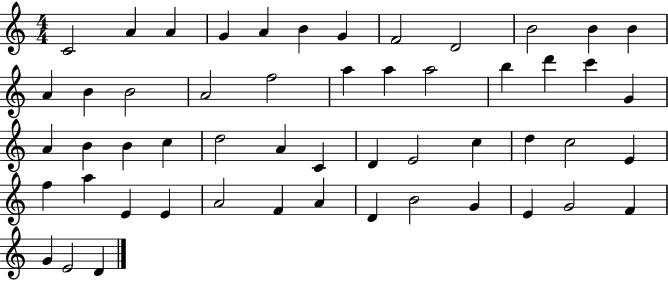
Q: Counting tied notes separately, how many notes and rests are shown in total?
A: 53